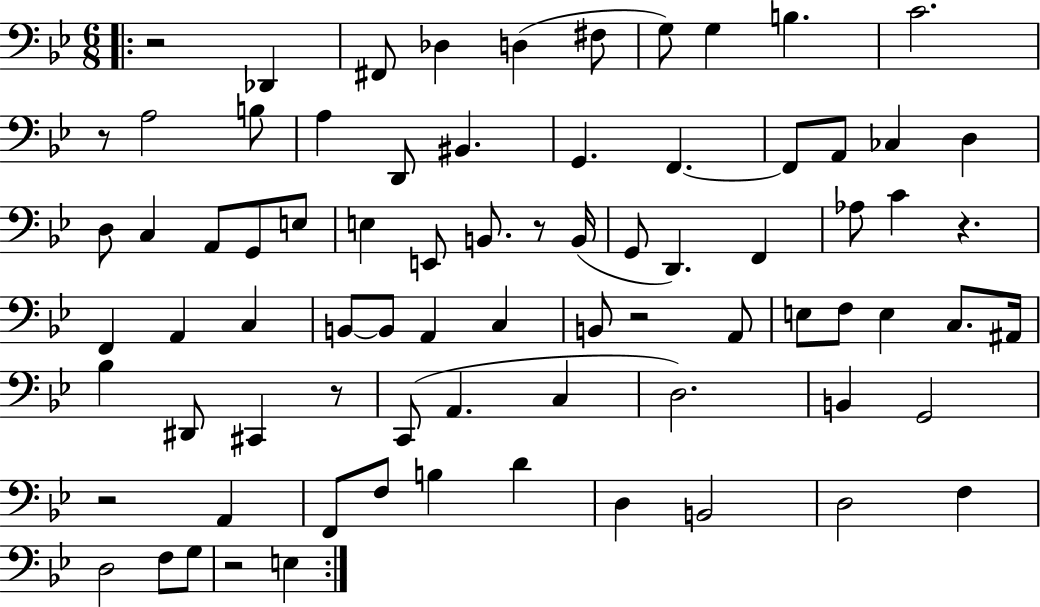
R/h Db2/q F#2/e Db3/q D3/q F#3/e G3/e G3/q B3/q. C4/h. R/e A3/h B3/e A3/q D2/e B#2/q. G2/q. F2/q. F2/e A2/e Cb3/q D3/q D3/e C3/q A2/e G2/e E3/e E3/q E2/e B2/e. R/e B2/s G2/e D2/q. F2/q Ab3/e C4/q R/q. F2/q A2/q C3/q B2/e B2/e A2/q C3/q B2/e R/h A2/e E3/e F3/e E3/q C3/e. A#2/s Bb3/q D#2/e C#2/q R/e C2/e A2/q. C3/q D3/h. B2/q G2/h R/h A2/q F2/e F3/e B3/q D4/q D3/q B2/h D3/h F3/q D3/h F3/e G3/e R/h E3/q